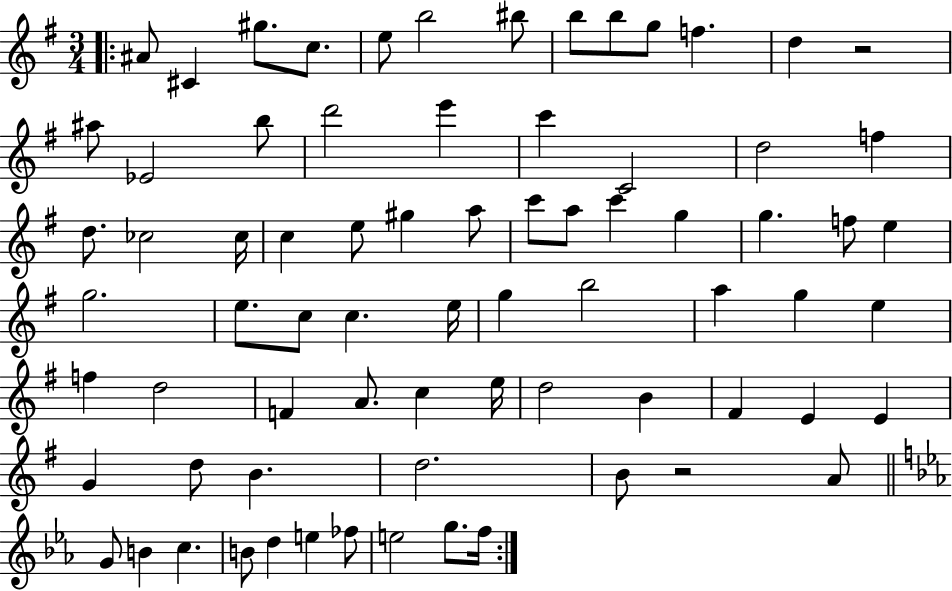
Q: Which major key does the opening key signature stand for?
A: G major